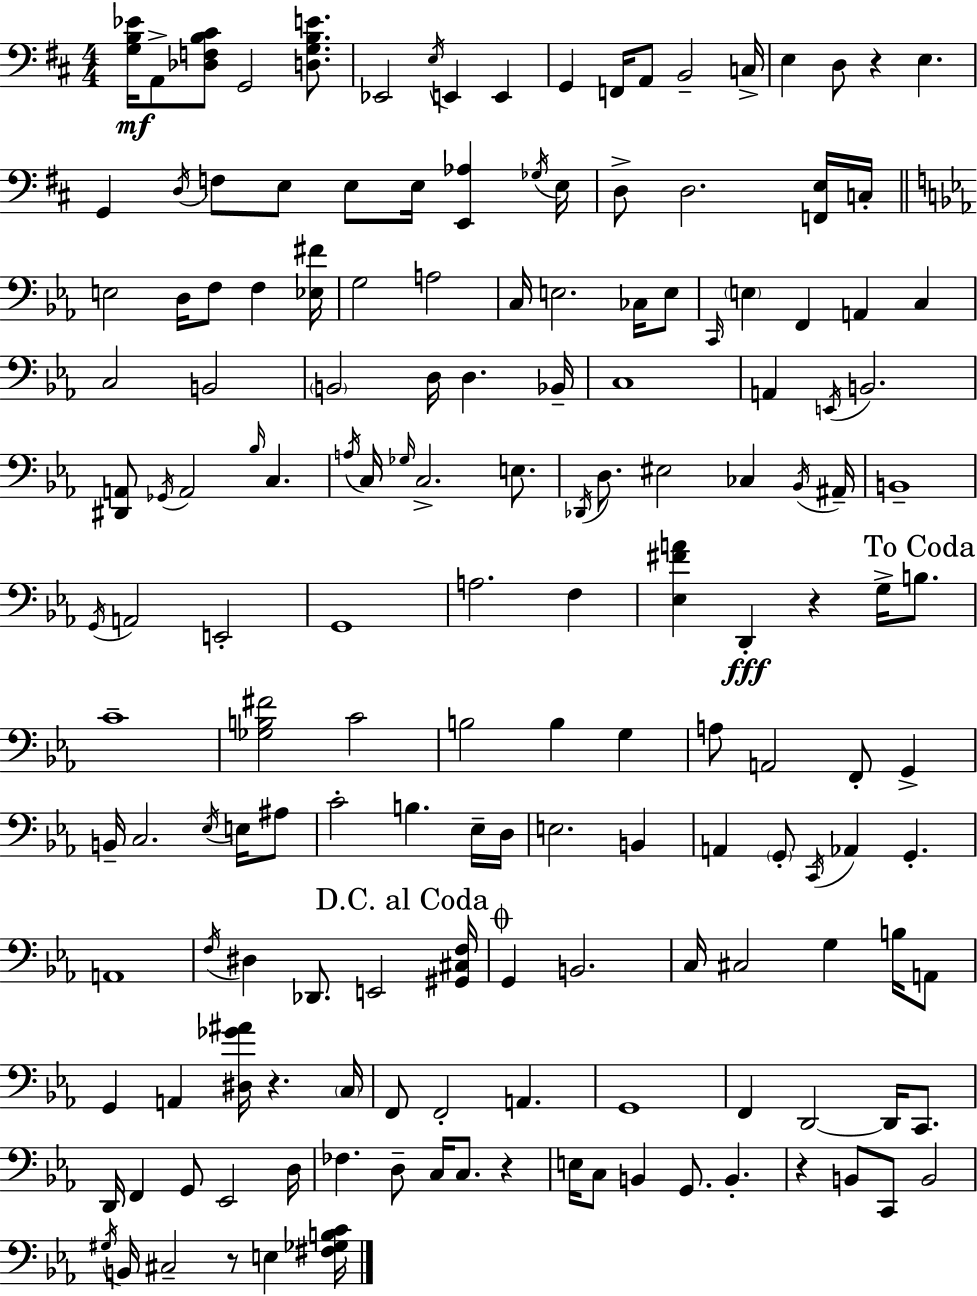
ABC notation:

X:1
T:
M:4/4
L:1/8
K:D clef=bass
!mf![G,B,_E]/2 !accent!A,, [_D,=F,B,C] G,,4 [=D,G,B,=E]3/2 | _E,,4 {/=E,/2} =E,,2 =E,,2 | G,,2 =F,,/2 A,, !tenuto!B,,4 !accent!=C,/2 | E,2 D, z2 E,3 |
G,,2 {/D,/2} =F, E, E, E,/2 [E,,_A,]2 {/_G,/2} E,/2 | !accent!D, D,6 [=F,,E,]/2 .=C,/2 ||
K:Eb clef=bass
=E,4 D,/2 F, F,2 [_E,^F]/2 | G,4 =A,4 | C,/2 =E,6 _C,/2 =E, | {C,,/2} =E,2 F,,2 =A,,2 C,2 |
C,4 =B,,4 | =B,,4 D,/2 D,3 !tenuto!_B,,/2 | C,8 | =A,,2 {/=E,,/2} =B,,6 |
[^D,,=A,,] {/_G,,/2} =A,,4 {B,/2} C,3 | {/=A,/2} C,/2 {_G,/2} !accent!C,6 =E,3/2 | {/_D,,/2} =D,3/2 ^E,4 _C,2 {/B,,/2} !tenuto!^A,,/2 | !tenuto!=B,,8 |
{/G,,/2} =A,,4 .=E,,4 | G,,8 | =A,6 F,2 | [E,^F=A]2 !fff!.D,,2 z2 !accent!G,/2 =B,3/2 "^To Coda"|
!tenuto!C8 | [_G,=B,^F]4 C4 | =B,4 =B,2 G,2 | =A, =A,,4 .F,, !accent!G,,2 |
!tenuto!=B,,/2 C,6 {/E,/2} =E,/2 ^A, | .C4 =B,3 !tenuto!E,/2 D,/2 | =E,6 =B,,2 | =A,,2 .G,, {/C,,/2} _A,,2 .G,,3 |
=A,,8 | {/F,/2} ^D,2 _D,,3/2 =E,,4 [^G,,^C,F,]/2 "^D.C. al Coda"| !coda!G,,2 =B,,6 | C,/2 ^C,4 G,2 =B,/2 =A,, |
G,,2 =A,,2 [^D,_G^A]/2 z3 C,/2 | F,, .F,,4 =A,,3 | G,,8 | F,,2 D,,4- D,,/2 C,,3/2 |
D,,/2 F,,2 G,, E,,4 D,/2 | _F,3 !tenuto!D, C,/2 C,3/2 z2 | =E,/2 C, =B,,2 G,,3/2 .=B,,3 | z2 =B,, C,, =B,,4 |
{/^G,/2} =B,,/2 !tenuto!^C,4 z =E,2 [^F,_G,=B,=C]/2 |]